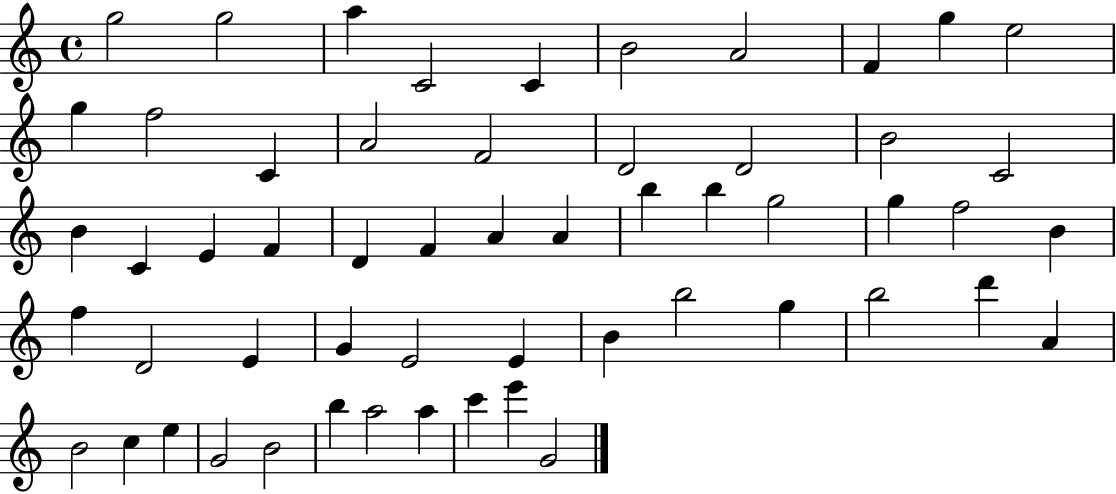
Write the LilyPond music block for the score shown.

{
  \clef treble
  \time 4/4
  \defaultTimeSignature
  \key c \major
  g''2 g''2 | a''4 c'2 c'4 | b'2 a'2 | f'4 g''4 e''2 | \break g''4 f''2 c'4 | a'2 f'2 | d'2 d'2 | b'2 c'2 | \break b'4 c'4 e'4 f'4 | d'4 f'4 a'4 a'4 | b''4 b''4 g''2 | g''4 f''2 b'4 | \break f''4 d'2 e'4 | g'4 e'2 e'4 | b'4 b''2 g''4 | b''2 d'''4 a'4 | \break b'2 c''4 e''4 | g'2 b'2 | b''4 a''2 a''4 | c'''4 e'''4 g'2 | \break \bar "|."
}